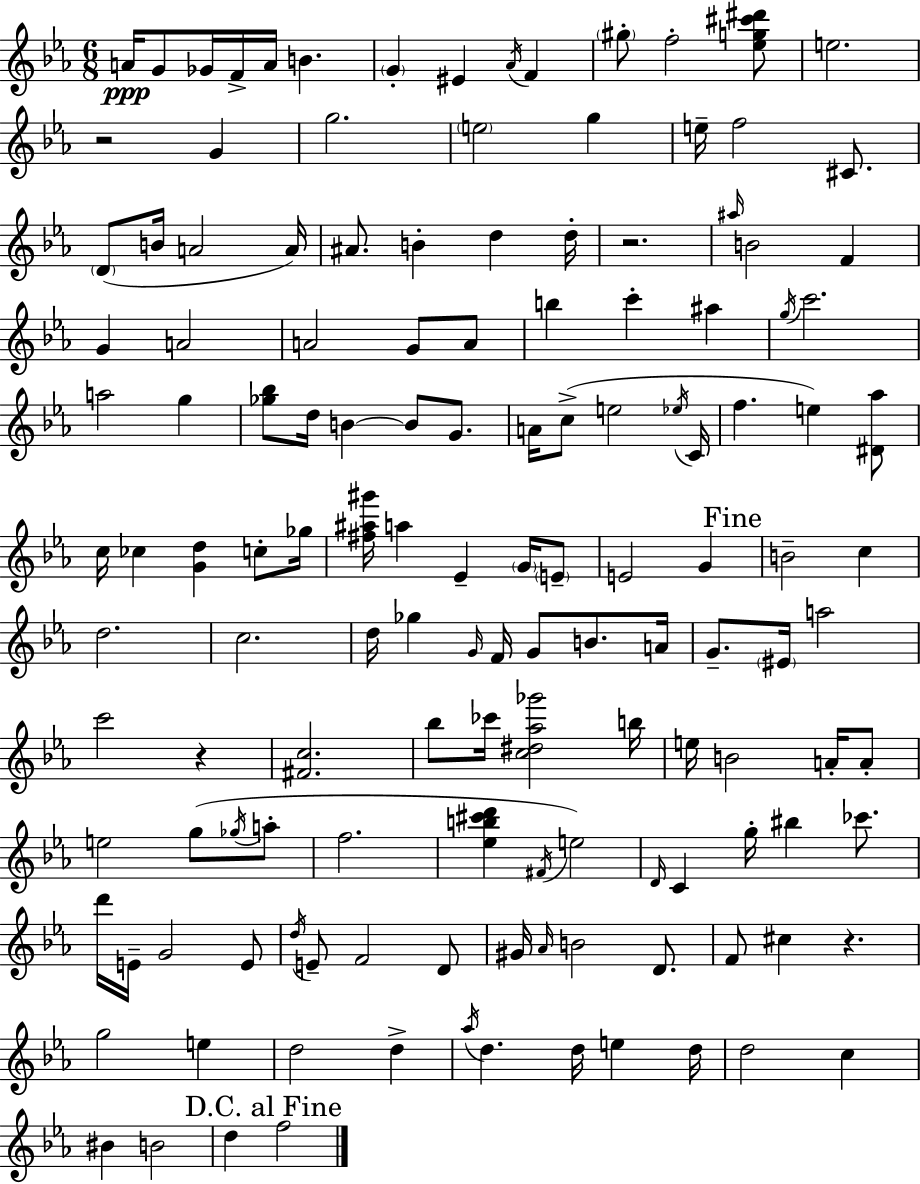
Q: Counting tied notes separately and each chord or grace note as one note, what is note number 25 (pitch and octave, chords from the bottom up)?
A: A4